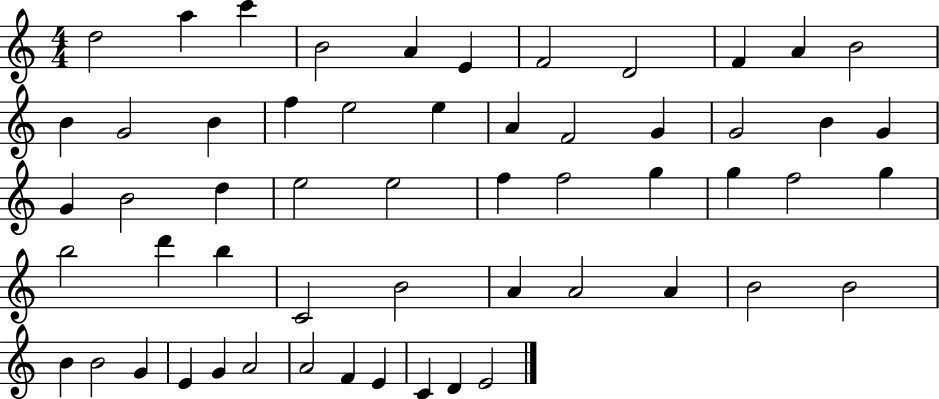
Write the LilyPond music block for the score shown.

{
  \clef treble
  \numericTimeSignature
  \time 4/4
  \key c \major
  d''2 a''4 c'''4 | b'2 a'4 e'4 | f'2 d'2 | f'4 a'4 b'2 | \break b'4 g'2 b'4 | f''4 e''2 e''4 | a'4 f'2 g'4 | g'2 b'4 g'4 | \break g'4 b'2 d''4 | e''2 e''2 | f''4 f''2 g''4 | g''4 f''2 g''4 | \break b''2 d'''4 b''4 | c'2 b'2 | a'4 a'2 a'4 | b'2 b'2 | \break b'4 b'2 g'4 | e'4 g'4 a'2 | a'2 f'4 e'4 | c'4 d'4 e'2 | \break \bar "|."
}